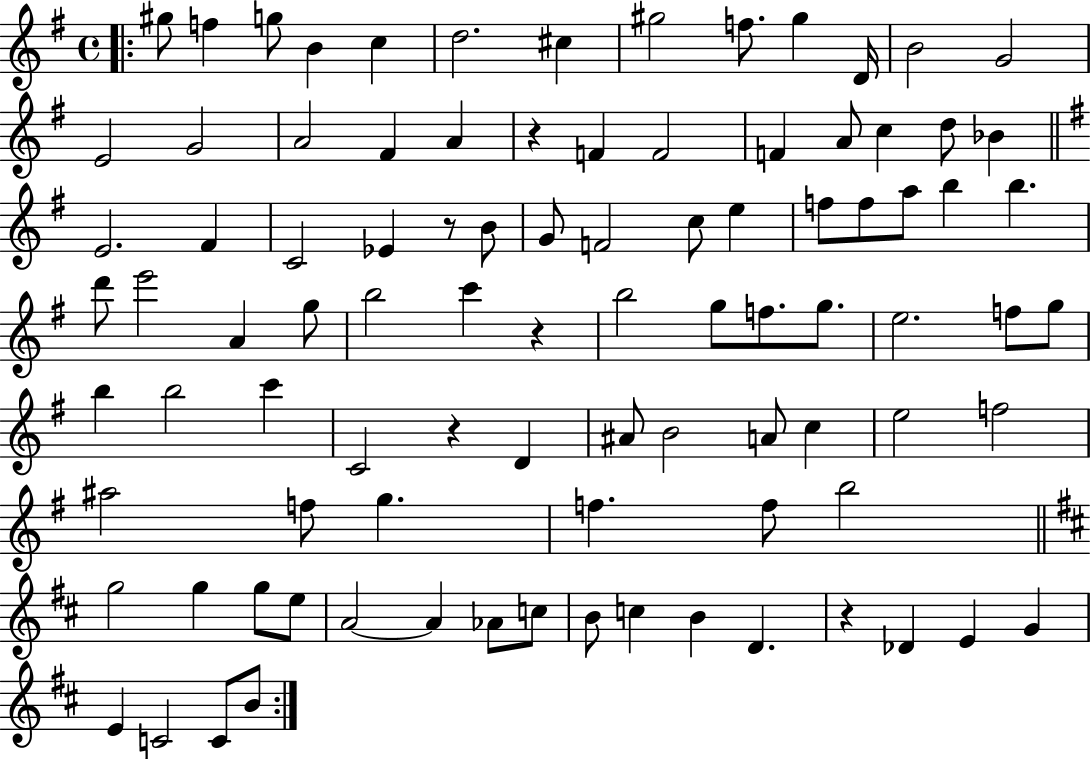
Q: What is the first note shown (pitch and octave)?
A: G#5